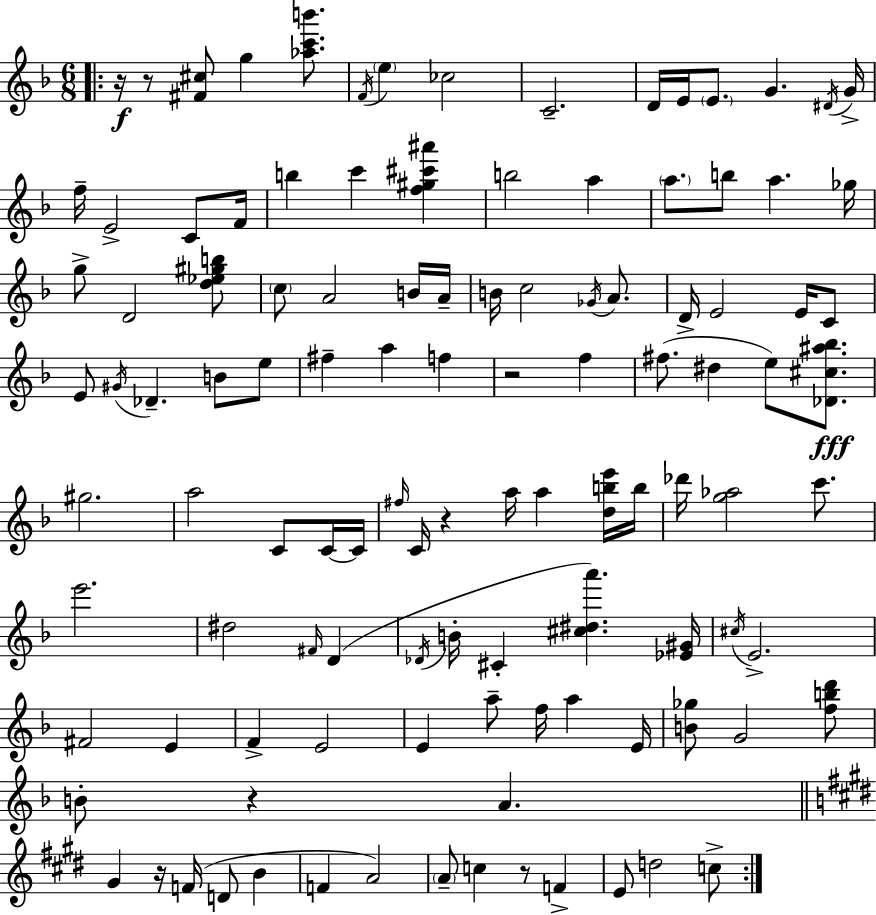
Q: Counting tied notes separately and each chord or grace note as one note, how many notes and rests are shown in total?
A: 112